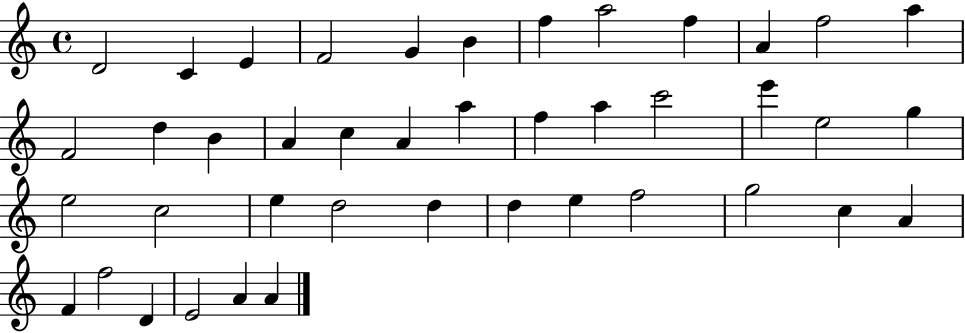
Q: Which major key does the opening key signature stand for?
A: C major